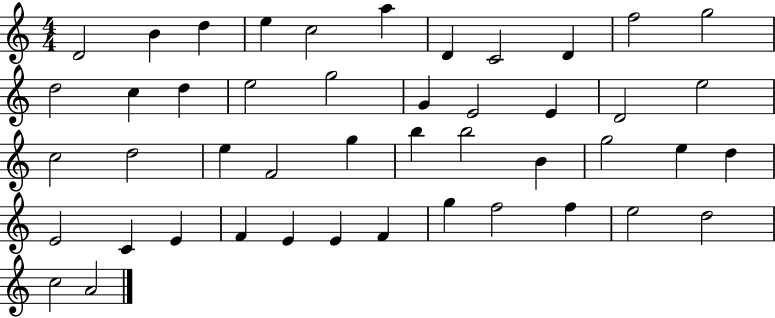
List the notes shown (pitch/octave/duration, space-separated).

D4/h B4/q D5/q E5/q C5/h A5/q D4/q C4/h D4/q F5/h G5/h D5/h C5/q D5/q E5/h G5/h G4/q E4/h E4/q D4/h E5/h C5/h D5/h E5/q F4/h G5/q B5/q B5/h B4/q G5/h E5/q D5/q E4/h C4/q E4/q F4/q E4/q E4/q F4/q G5/q F5/h F5/q E5/h D5/h C5/h A4/h